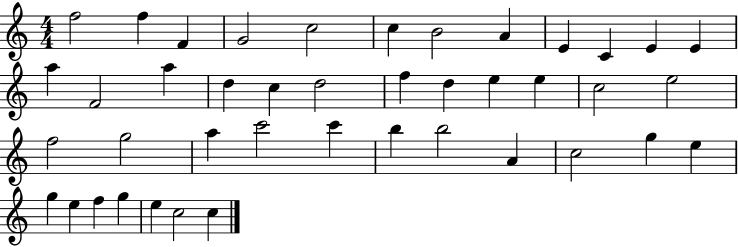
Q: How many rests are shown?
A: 0